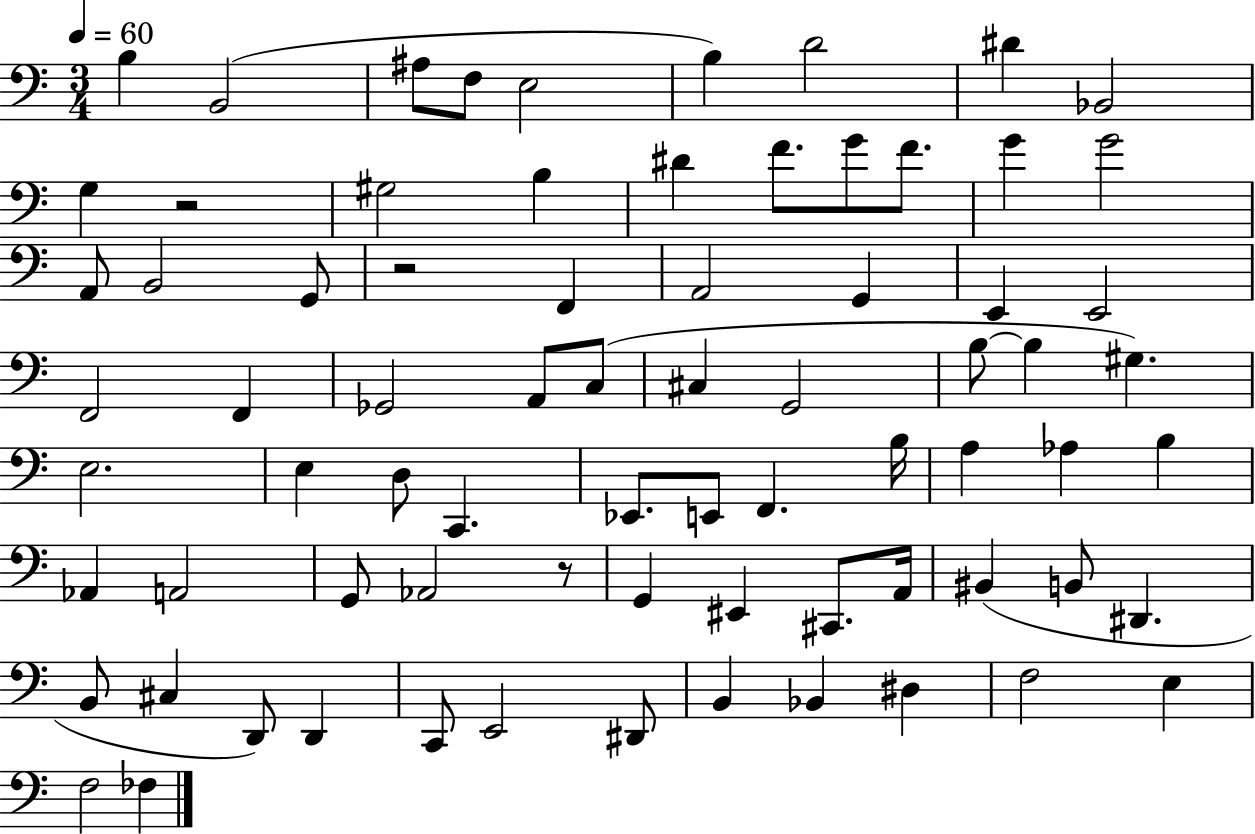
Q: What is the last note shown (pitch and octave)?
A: Fb3